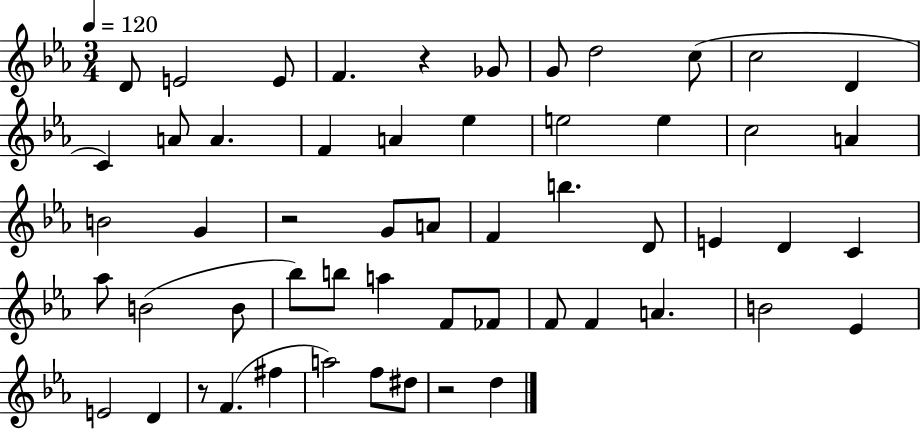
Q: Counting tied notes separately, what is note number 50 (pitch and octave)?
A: D#5